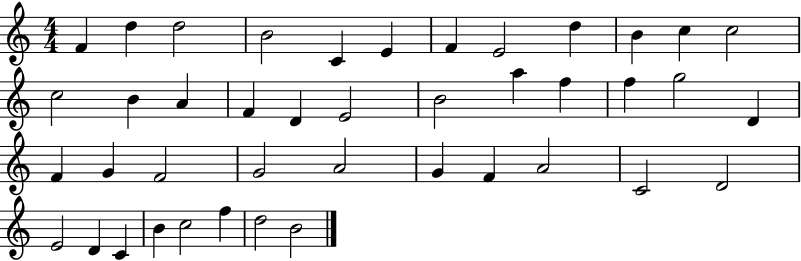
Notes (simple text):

F4/q D5/q D5/h B4/h C4/q E4/q F4/q E4/h D5/q B4/q C5/q C5/h C5/h B4/q A4/q F4/q D4/q E4/h B4/h A5/q F5/q F5/q G5/h D4/q F4/q G4/q F4/h G4/h A4/h G4/q F4/q A4/h C4/h D4/h E4/h D4/q C4/q B4/q C5/h F5/q D5/h B4/h